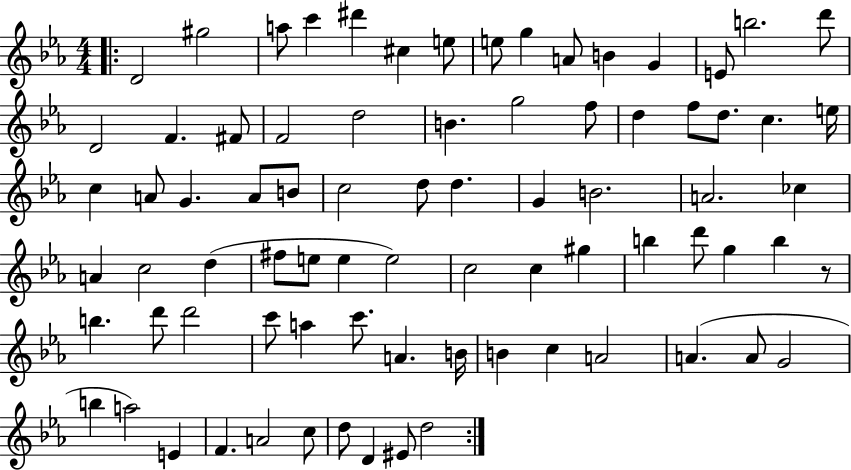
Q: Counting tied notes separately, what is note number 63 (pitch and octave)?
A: B4